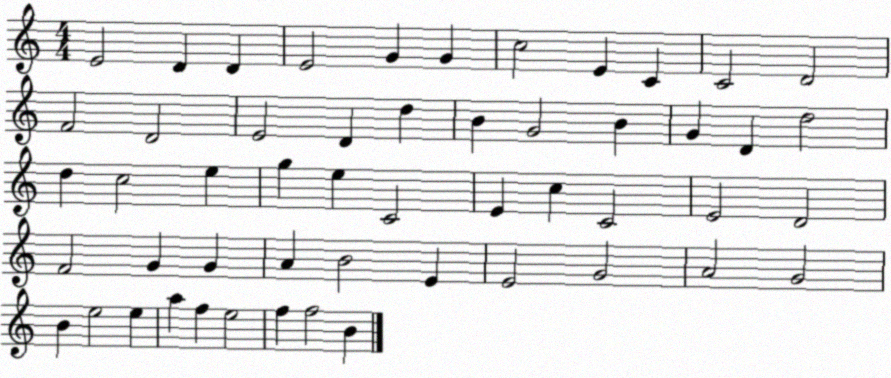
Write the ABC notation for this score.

X:1
T:
M:4/4
L:1/8
K:C
E4 D2 D2 | E4 G2 G2 | c4 E2 C2 | C4 D4 |
F4 D4 | E4 D2 d2 | B2 G4 B2 | G2 D2 d4 |
d2 c4 e2 | g2 e2 C4 | E2 c2 C4 | E4 D4 |
F4 G2 G2 | A2 B4 E2 | E4 G4 | A4 G4 |
B2 e4 e2 | a2 f2 e4 | f2 f4 B2 |]